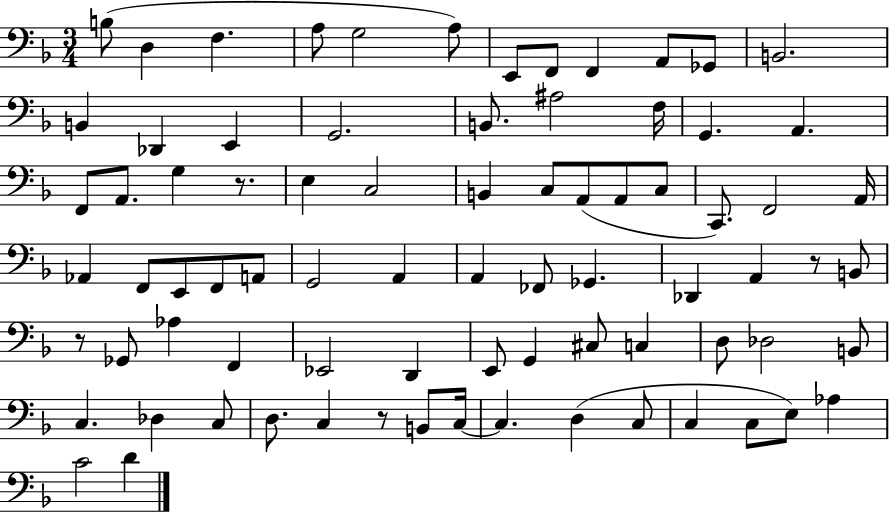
{
  \clef bass
  \numericTimeSignature
  \time 3/4
  \key f \major
  b8( d4 f4. | a8 g2 a8) | e,8 f,8 f,4 a,8 ges,8 | b,2. | \break b,4 des,4 e,4 | g,2. | b,8. ais2 f16 | g,4. a,4. | \break f,8 a,8. g4 r8. | e4 c2 | b,4 c8 a,8( a,8 c8 | c,8.) f,2 a,16 | \break aes,4 f,8 e,8 f,8 a,8 | g,2 a,4 | a,4 fes,8 ges,4. | des,4 a,4 r8 b,8 | \break r8 ges,8 aes4 f,4 | ees,2 d,4 | e,8 g,4 cis8 c4 | d8 des2 b,8 | \break c4. des4 c8 | d8. c4 r8 b,8 c16~ | c4. d4( c8 | c4 c8 e8) aes4 | \break c'2 d'4 | \bar "|."
}